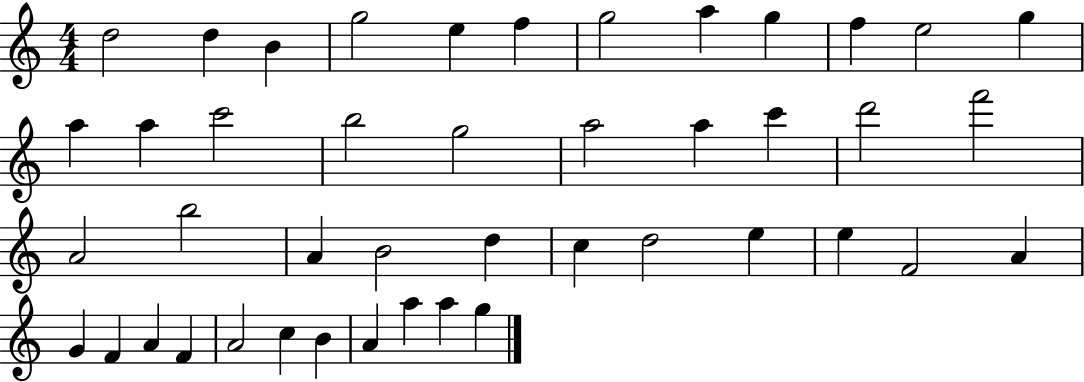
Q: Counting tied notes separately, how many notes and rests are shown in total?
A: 44